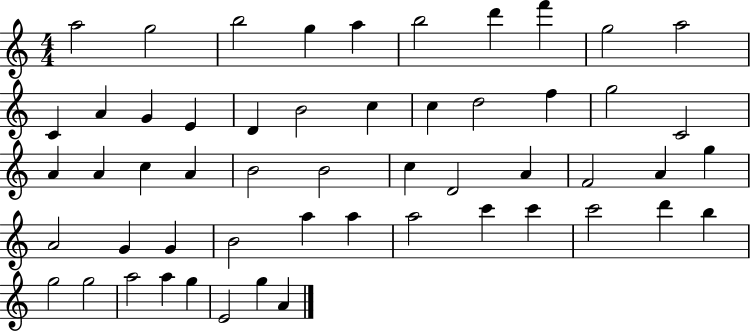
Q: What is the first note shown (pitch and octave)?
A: A5